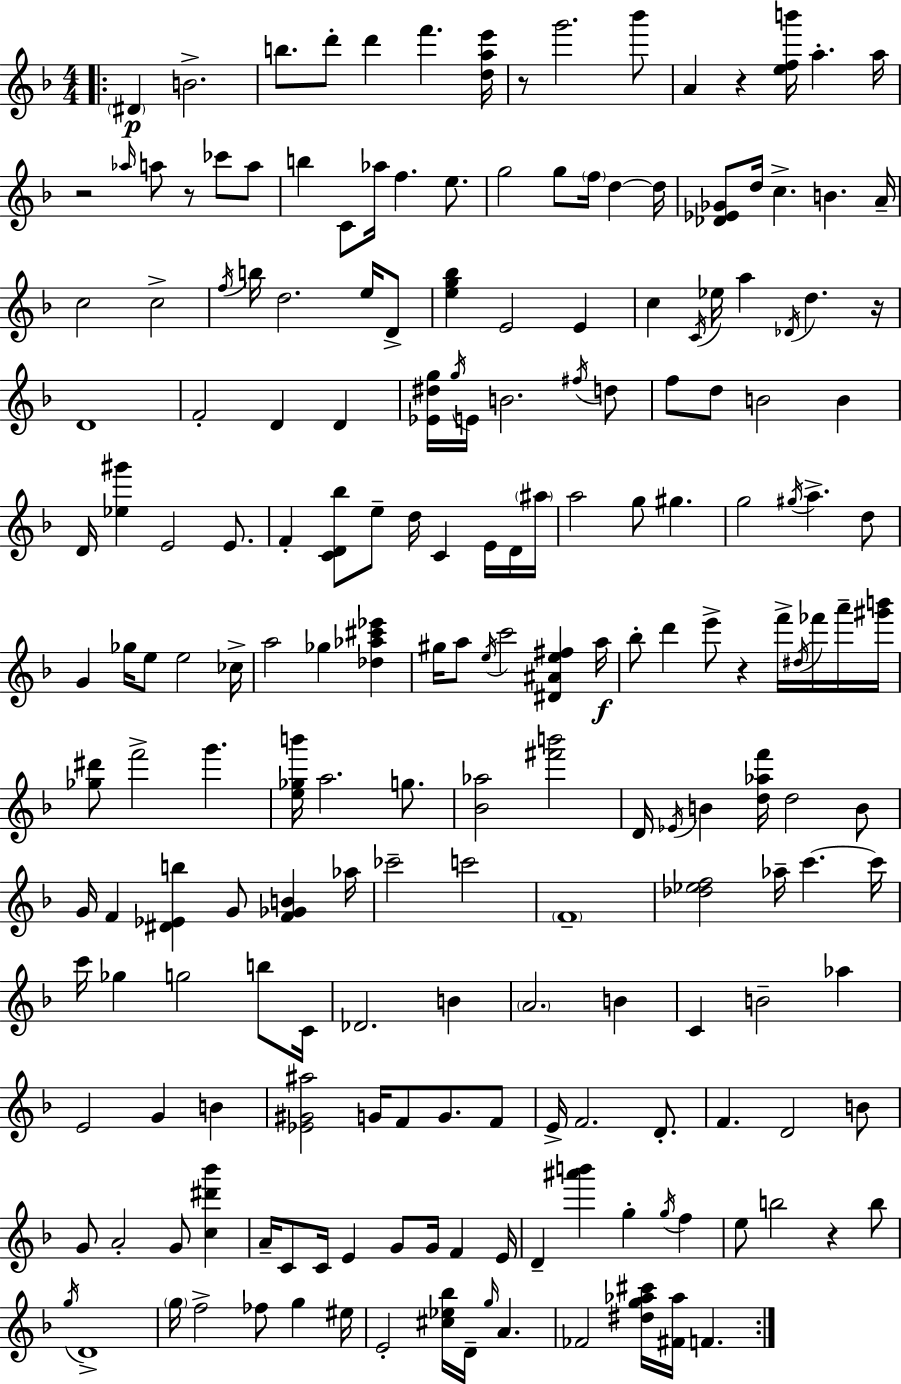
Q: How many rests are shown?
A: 7